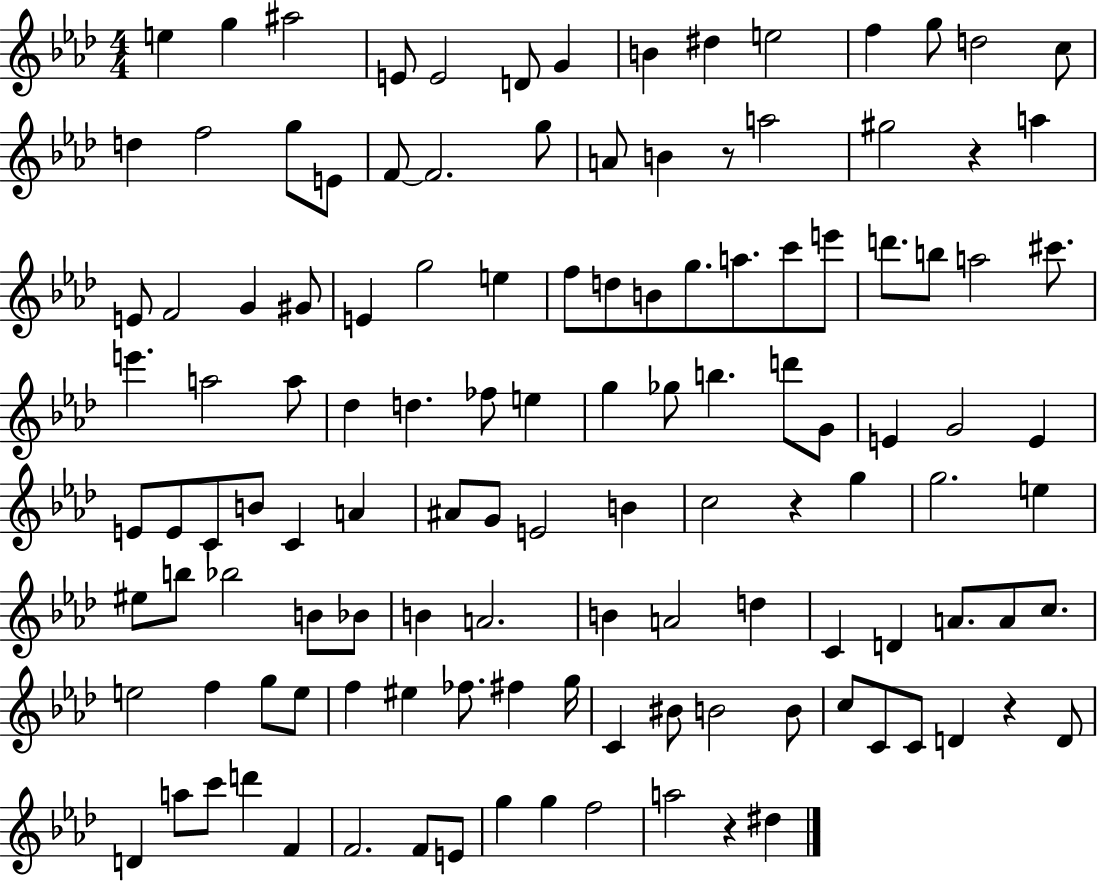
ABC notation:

X:1
T:
M:4/4
L:1/8
K:Ab
=e2 g2 ^a4 | =E =E4 =D G2 | =B2 ^d2 =e4 | f2 g =d4 c |
=d2 f4 g =E | F- F6 g | =A =B2 z =a4 | ^g4 z2 =a2 |
=E F4 G2 ^G | =E2 g4 =e2 | f =d =B g3/2 =a3/2 c' =e' | =d'3/2 =b =a4 ^c'3/2 |
=e'3 =a4 =a | d2 =d3 _f =e2 | g2 _g =b3 =d' =G | =E2 G4 =E2 |
=E =E C =B C2 =A2 | ^A G =E4 =B2 | c4 z2 g2 | g6 =e2 |
^e =b _b4 =B _B | =B2 =A6 | =B2 =A4 =d2 | C2 =D2 =A3/2 =A c3/2 |
=e4 f2 g =e | f2 ^e2 _f3/2 ^f2 g/2 | C2 ^B =B4 =B | c C C =D2 z2 =D |
=D2 =a c' =d'2 F2 | F6 F =E | g2 g2 f4 | =a4 z2 ^d2 |]